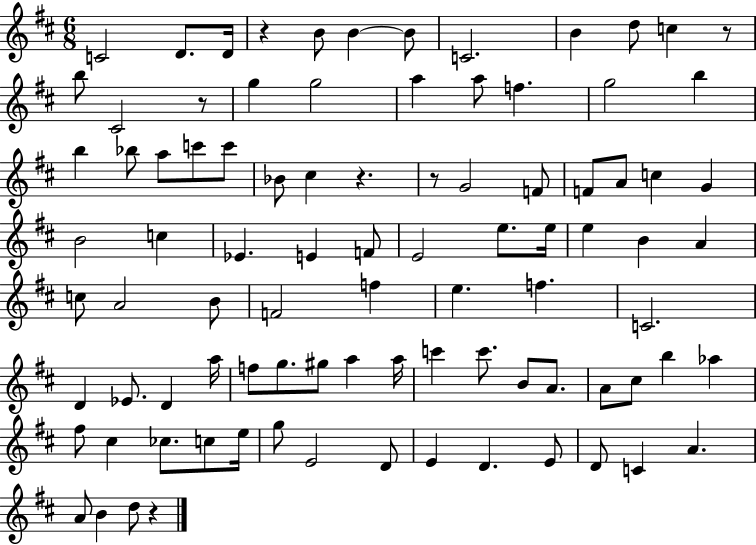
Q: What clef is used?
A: treble